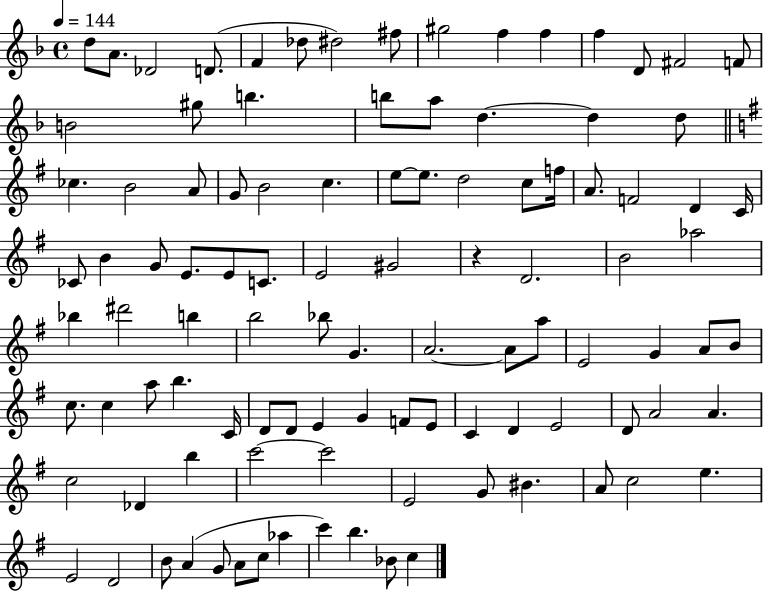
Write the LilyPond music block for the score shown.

{
  \clef treble
  \time 4/4
  \defaultTimeSignature
  \key f \major
  \tempo 4 = 144
  d''8 a'8. des'2 d'8.( | f'4 des''8 dis''2) fis''8 | gis''2 f''4 f''4 | f''4 d'8 fis'2 f'8 | \break b'2 gis''8 b''4. | b''8 a''8 d''4.~ d''4 d''8 | \bar "||" \break \key e \minor ces''4. b'2 a'8 | g'8 b'2 c''4. | e''8~ e''8. d''2 c''8 f''16 | a'8. f'2 d'4 c'16 | \break ces'8 b'4 g'8 e'8. e'8 c'8. | e'2 gis'2 | r4 d'2. | b'2 aes''2 | \break bes''4 dis'''2 b''4 | b''2 bes''8 g'4. | a'2.~ a'8 a''8 | e'2 g'4 a'8 b'8 | \break c''8. c''4 a''8 b''4. c'16 | d'8 d'8 e'4 g'4 f'8 e'8 | c'4 d'4 e'2 | d'8 a'2 a'4. | \break c''2 des'4 b''4 | c'''2~ c'''2 | e'2 g'8 bis'4. | a'8 c''2 e''4. | \break e'2 d'2 | b'8 a'4( g'8 a'8 c''8 aes''4 | c'''4) b''4. bes'8 c''4 | \bar "|."
}